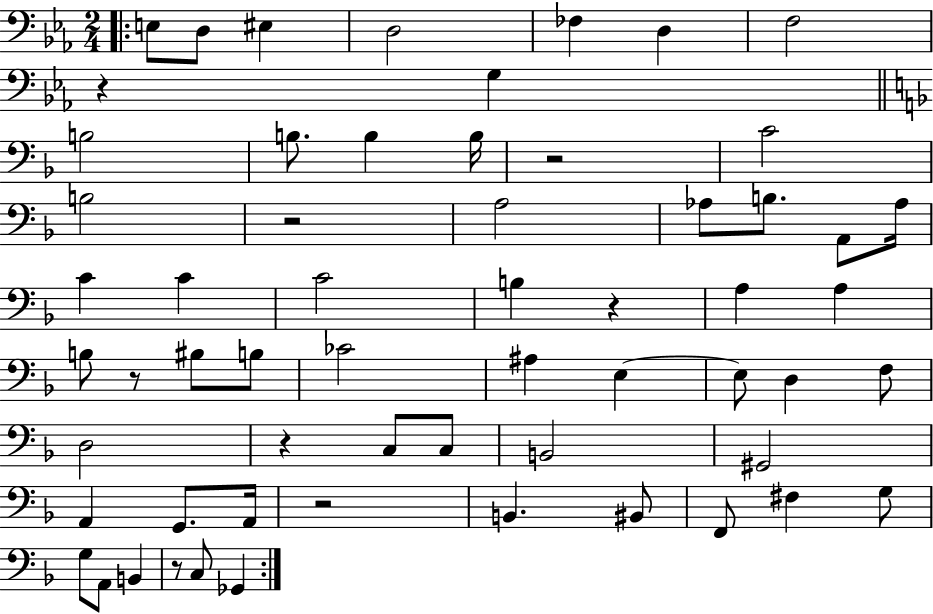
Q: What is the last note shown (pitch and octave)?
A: Gb2